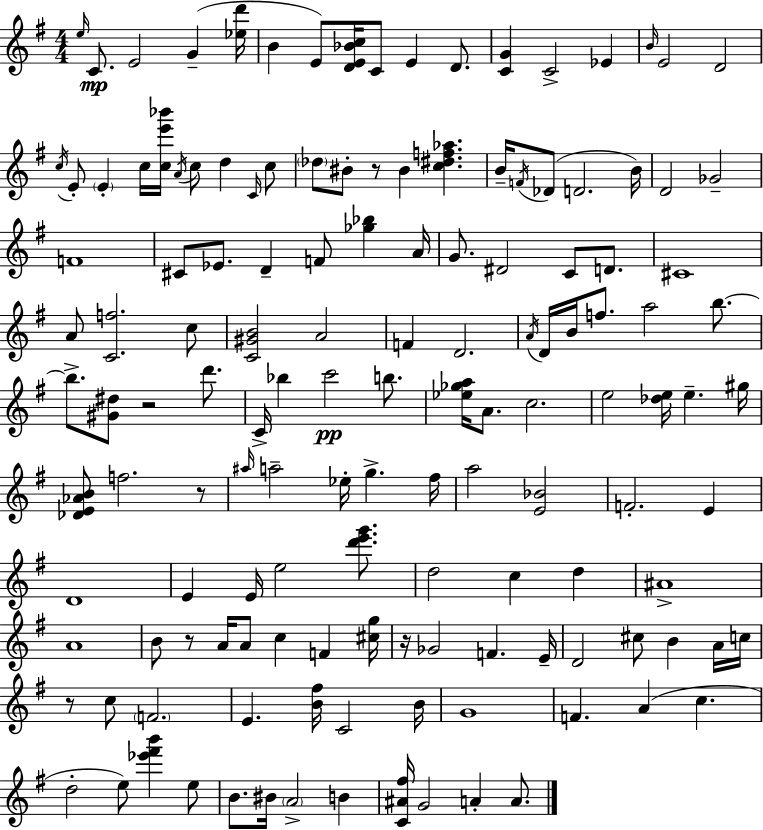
{
  \clef treble
  \numericTimeSignature
  \time 4/4
  \key e \minor
  \grace { e''16 }\mp c'8. e'2 g'4--( <ees'' d'''>16 | b'4 e'8) <d' e' bes' c''>16 c'8 e'4 d'8. | <c' g'>4 c'2-> ees'4 | \grace { b'16 } e'2 d'2 | \break \acciaccatura { c''16 } e'8-. \parenthesize e'4-. c''16 <c'' e''' bes'''>16 \acciaccatura { a'16 } c''8 d''4 \grace { c'16 } c''8 | \parenthesize des''8 bis'8-. r8 bis'4 <c'' dis'' f'' aes''>4. | b'16-- \acciaccatura { f'16 }( des'8 d'2. b'16) | d'2 ges'2-- | \break f'1 | cis'8 ees'8. d'4-- f'8 <ges'' bes''>4 a'16 | g'8. dis'2 c'8 d'8. | cis'1 | \break a'8 <c' f''>2. c''8 | <c' gis' b'>2 a'2 | f'4 d'2. | \acciaccatura { a'16 } d'16 b'16 f''8. a''2 b''8.~ | \break b''8.-> <gis' dis''>8 r2 d'''8. | c'16-> bes''4 c'''2\pp b''8. | <ees'' ges'' a''>16 a'8. c''2. | e''2 <des'' e''>16 e''4.-- gis''16 | \break <des' e' aes' b'>8 f''2. r8 | \grace { ais''16 } a''2-- ees''16-. g''4.-> fis''16 | a''2 <e' bes'>2 | f'2.-. e'4 | \break d'1 | e'4 e'16 e''2 <d''' e''' g'''>8. | d''2 c''4 d''4 | ais'1-> | \break a'1 | b'8 r8 a'16 a'8 c''4 f'4 <cis'' g''>16 | r16 ges'2 f'4. e'16-- | d'2 cis''8 b'4 a'16 c''16 | \break r8 c''8 \parenthesize f'2. | e'4. <b' fis''>16 c'2 b'16 | g'1 | f'4. a'4( c''4. | \break d''2-. e''8) <ees''' fis''' b'''>4 e''8 | b'8. bis'16 \parenthesize a'2-> b'4 | <c' ais' fis''>16 g'2 a'4-. a'8. | \bar "|."
}